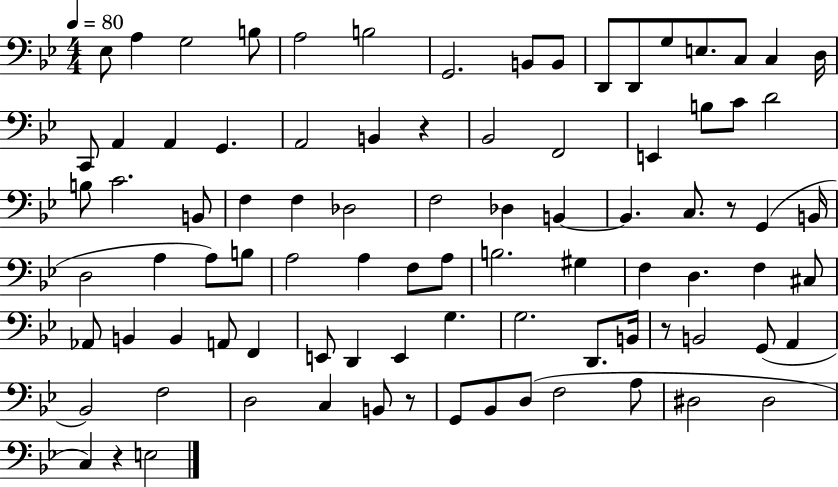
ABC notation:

X:1
T:
M:4/4
L:1/8
Q:1/4=80
K:Bb clef=bass
E, A,2 G,4 =B, | A,4 =B,4 | G,,6 =B,, =B,, | D,, D,, G, =E,3/2 C, C,2 D,/2 |
C,, A,,2 A,,2 G,,3 | A,,4 =B,,2 z2 | B,,4 F,,4 | =E,,2 =B, C D4 |
=B, C6 =B,, | F,2 F,2 _D,4 | F,4 _D,2 =B,,2- | =B,,3 C,3/2 z (G,,2 =B,,/2 |
D,4 A,2 A,) =B, | A,4 A,2 F, A, | =B,6 ^G,2 | F,2 D,3 F,2 ^C, |
_A,, =B,,2 =B,,2 =A,, F,,2 | =E,, D,,2 =E,,2 G,3 | G,6 D,,3/2 =B,,/2 | z =B,,4 (G,, A,,2 |
B,,4) F,4 | D,4 C,2 =B,, z | G,, B,, (D, F,4 A, | ^D,4 ^D,4 |
C,2) z2 =E,4 |]